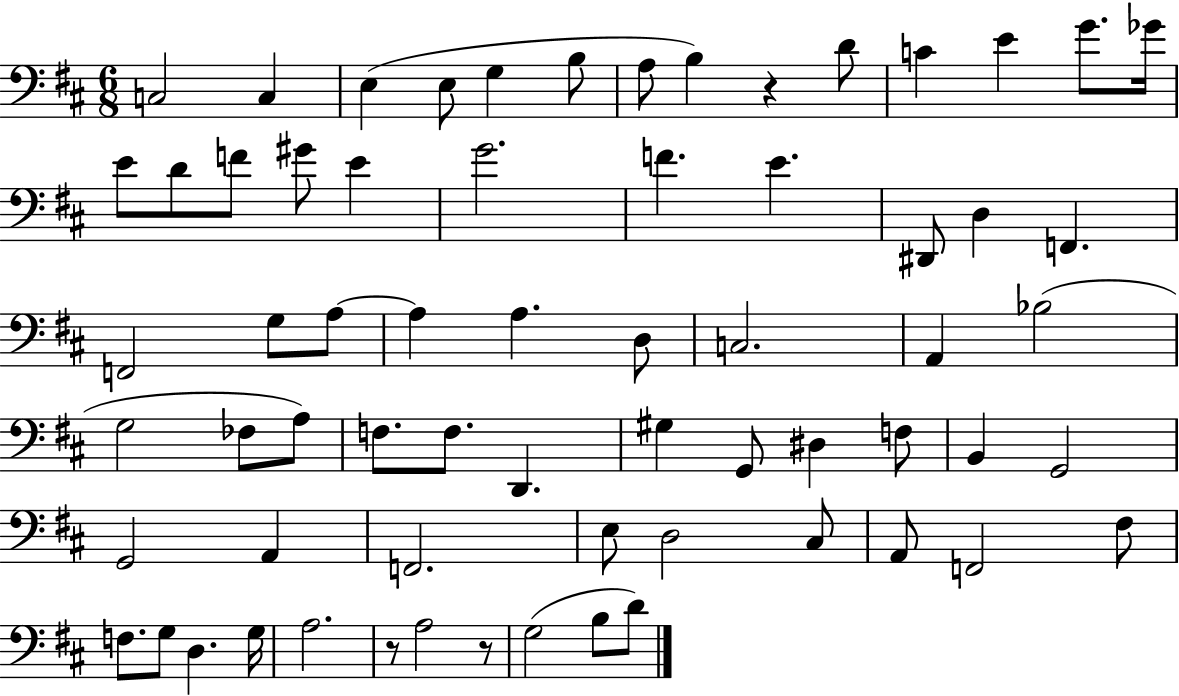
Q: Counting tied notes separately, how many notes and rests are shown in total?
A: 66